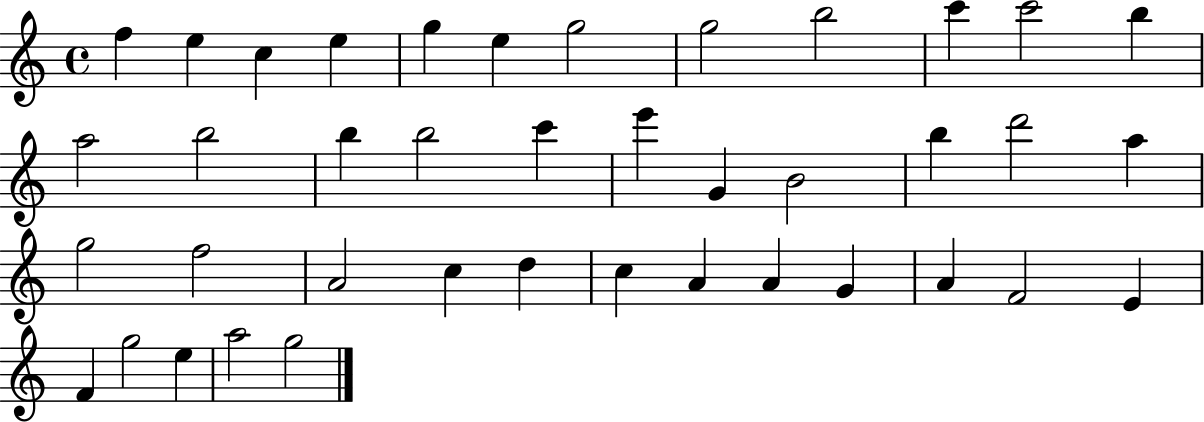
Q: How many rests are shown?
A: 0